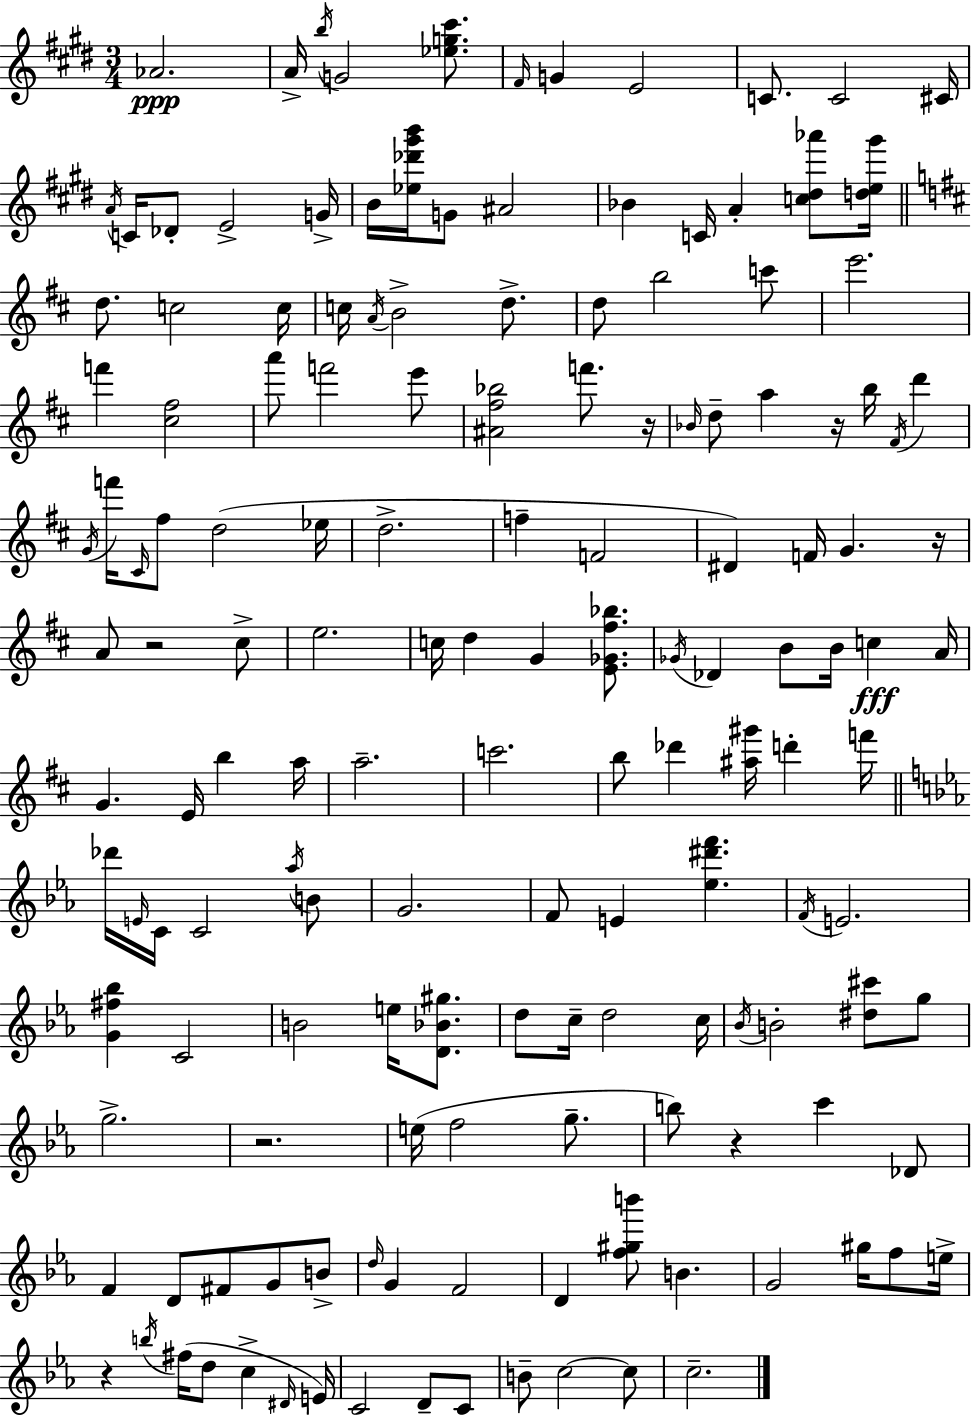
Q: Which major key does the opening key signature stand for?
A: E major